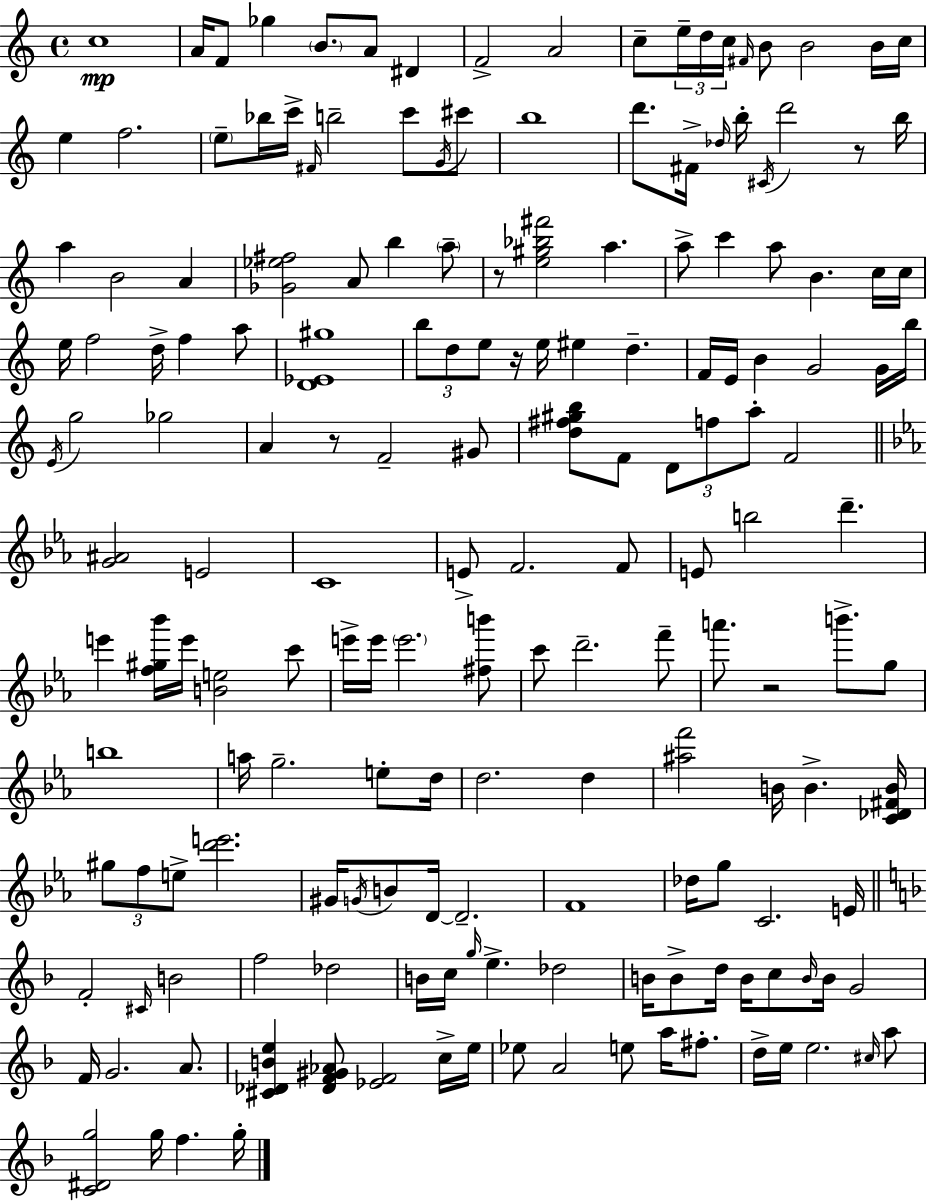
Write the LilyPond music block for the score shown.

{
  \clef treble
  \time 4/4
  \defaultTimeSignature
  \key c \major
  c''1\mp | a'16 f'8 ges''4 \parenthesize b'8. a'8 dis'4 | f'2-> a'2 | c''8-- \tuplet 3/2 { e''16-- d''16 c''16 } \grace { fis'16 } b'8 b'2 b'16 c''16 | \break e''4 f''2. | \parenthesize e''8-- bes''16 c'''16-> \grace { fis'16 } b''2-- c'''8 \acciaccatura { g'16 } cis'''8 | b''1 | d'''8. fis'16-> \grace { des''16 } b''16-. \acciaccatura { cis'16 } d'''2 r8 b''16 | \break a''4 b'2 a'4 | <ges' ees'' fis''>2 a'8 b''4 \parenthesize a''8-- | r8 <e'' gis'' bes'' fis'''>2 a''4. | a''8-> c'''4 a''8 b'4. c''16 c''16 | \break e''16 f''2 d''16-> f''4 a''8 | <d' ees' gis''>1 | \tuplet 3/2 { b''8 d''8 e''8 } r16 e''16 eis''4 d''4.-- | f'16 e'16 b'4 g'2 g'16 b''16 | \break \acciaccatura { e'16 } g''2 ges''2 | a'4 r8 f'2-- gis'8 | <d'' fis'' gis'' b''>8 f'8 \tuplet 3/2 { d'8 f''8 a''8-. } f'2 | \bar "||" \break \key ees \major <g' ais'>2 e'2 | c'1 | e'8-> f'2. f'8 | e'8 b''2 d'''4.-- | \break e'''4 <f'' gis'' bes'''>16 e'''16 <b' e''>2 c'''8 | e'''16-> e'''16 \parenthesize e'''2. <fis'' b'''>8 | c'''8 d'''2.-- f'''8-- | a'''8. r2 b'''8.-> g''8 | \break b''1 | a''16 g''2.-- e''8-. d''16 | d''2. d''4 | <ais'' f'''>2 b'16 b'4.-> <c' des' fis' b'>16 | \break \tuplet 3/2 { gis''8 f''8 e''8-> } <d''' e'''>2. | gis'16 \acciaccatura { g'16 } b'8 d'16~ d'2.-- | f'1 | des''16 g''8 c'2. e'16 | \break \bar "||" \break \key f \major f'2-. \grace { cis'16 } b'2 | f''2 des''2 | b'16 c''16 \grace { g''16 } e''4.-> des''2 | b'16 b'8-> d''16 b'16 c''8 \grace { b'16 } b'16 g'2 | \break f'16 g'2. a'8. | <cis' des' b' e''>4 <des' f' gis' aes'>8 <ees' f'>2 c''16-> e''16 | ees''8 a'2 e''8 a''16 fis''8.-. | d''16-> e''16 e''2. \grace { cis''16 } a''8 | \break <c' dis' g''>2 g''16 f''4. g''16-. | \bar "|."
}